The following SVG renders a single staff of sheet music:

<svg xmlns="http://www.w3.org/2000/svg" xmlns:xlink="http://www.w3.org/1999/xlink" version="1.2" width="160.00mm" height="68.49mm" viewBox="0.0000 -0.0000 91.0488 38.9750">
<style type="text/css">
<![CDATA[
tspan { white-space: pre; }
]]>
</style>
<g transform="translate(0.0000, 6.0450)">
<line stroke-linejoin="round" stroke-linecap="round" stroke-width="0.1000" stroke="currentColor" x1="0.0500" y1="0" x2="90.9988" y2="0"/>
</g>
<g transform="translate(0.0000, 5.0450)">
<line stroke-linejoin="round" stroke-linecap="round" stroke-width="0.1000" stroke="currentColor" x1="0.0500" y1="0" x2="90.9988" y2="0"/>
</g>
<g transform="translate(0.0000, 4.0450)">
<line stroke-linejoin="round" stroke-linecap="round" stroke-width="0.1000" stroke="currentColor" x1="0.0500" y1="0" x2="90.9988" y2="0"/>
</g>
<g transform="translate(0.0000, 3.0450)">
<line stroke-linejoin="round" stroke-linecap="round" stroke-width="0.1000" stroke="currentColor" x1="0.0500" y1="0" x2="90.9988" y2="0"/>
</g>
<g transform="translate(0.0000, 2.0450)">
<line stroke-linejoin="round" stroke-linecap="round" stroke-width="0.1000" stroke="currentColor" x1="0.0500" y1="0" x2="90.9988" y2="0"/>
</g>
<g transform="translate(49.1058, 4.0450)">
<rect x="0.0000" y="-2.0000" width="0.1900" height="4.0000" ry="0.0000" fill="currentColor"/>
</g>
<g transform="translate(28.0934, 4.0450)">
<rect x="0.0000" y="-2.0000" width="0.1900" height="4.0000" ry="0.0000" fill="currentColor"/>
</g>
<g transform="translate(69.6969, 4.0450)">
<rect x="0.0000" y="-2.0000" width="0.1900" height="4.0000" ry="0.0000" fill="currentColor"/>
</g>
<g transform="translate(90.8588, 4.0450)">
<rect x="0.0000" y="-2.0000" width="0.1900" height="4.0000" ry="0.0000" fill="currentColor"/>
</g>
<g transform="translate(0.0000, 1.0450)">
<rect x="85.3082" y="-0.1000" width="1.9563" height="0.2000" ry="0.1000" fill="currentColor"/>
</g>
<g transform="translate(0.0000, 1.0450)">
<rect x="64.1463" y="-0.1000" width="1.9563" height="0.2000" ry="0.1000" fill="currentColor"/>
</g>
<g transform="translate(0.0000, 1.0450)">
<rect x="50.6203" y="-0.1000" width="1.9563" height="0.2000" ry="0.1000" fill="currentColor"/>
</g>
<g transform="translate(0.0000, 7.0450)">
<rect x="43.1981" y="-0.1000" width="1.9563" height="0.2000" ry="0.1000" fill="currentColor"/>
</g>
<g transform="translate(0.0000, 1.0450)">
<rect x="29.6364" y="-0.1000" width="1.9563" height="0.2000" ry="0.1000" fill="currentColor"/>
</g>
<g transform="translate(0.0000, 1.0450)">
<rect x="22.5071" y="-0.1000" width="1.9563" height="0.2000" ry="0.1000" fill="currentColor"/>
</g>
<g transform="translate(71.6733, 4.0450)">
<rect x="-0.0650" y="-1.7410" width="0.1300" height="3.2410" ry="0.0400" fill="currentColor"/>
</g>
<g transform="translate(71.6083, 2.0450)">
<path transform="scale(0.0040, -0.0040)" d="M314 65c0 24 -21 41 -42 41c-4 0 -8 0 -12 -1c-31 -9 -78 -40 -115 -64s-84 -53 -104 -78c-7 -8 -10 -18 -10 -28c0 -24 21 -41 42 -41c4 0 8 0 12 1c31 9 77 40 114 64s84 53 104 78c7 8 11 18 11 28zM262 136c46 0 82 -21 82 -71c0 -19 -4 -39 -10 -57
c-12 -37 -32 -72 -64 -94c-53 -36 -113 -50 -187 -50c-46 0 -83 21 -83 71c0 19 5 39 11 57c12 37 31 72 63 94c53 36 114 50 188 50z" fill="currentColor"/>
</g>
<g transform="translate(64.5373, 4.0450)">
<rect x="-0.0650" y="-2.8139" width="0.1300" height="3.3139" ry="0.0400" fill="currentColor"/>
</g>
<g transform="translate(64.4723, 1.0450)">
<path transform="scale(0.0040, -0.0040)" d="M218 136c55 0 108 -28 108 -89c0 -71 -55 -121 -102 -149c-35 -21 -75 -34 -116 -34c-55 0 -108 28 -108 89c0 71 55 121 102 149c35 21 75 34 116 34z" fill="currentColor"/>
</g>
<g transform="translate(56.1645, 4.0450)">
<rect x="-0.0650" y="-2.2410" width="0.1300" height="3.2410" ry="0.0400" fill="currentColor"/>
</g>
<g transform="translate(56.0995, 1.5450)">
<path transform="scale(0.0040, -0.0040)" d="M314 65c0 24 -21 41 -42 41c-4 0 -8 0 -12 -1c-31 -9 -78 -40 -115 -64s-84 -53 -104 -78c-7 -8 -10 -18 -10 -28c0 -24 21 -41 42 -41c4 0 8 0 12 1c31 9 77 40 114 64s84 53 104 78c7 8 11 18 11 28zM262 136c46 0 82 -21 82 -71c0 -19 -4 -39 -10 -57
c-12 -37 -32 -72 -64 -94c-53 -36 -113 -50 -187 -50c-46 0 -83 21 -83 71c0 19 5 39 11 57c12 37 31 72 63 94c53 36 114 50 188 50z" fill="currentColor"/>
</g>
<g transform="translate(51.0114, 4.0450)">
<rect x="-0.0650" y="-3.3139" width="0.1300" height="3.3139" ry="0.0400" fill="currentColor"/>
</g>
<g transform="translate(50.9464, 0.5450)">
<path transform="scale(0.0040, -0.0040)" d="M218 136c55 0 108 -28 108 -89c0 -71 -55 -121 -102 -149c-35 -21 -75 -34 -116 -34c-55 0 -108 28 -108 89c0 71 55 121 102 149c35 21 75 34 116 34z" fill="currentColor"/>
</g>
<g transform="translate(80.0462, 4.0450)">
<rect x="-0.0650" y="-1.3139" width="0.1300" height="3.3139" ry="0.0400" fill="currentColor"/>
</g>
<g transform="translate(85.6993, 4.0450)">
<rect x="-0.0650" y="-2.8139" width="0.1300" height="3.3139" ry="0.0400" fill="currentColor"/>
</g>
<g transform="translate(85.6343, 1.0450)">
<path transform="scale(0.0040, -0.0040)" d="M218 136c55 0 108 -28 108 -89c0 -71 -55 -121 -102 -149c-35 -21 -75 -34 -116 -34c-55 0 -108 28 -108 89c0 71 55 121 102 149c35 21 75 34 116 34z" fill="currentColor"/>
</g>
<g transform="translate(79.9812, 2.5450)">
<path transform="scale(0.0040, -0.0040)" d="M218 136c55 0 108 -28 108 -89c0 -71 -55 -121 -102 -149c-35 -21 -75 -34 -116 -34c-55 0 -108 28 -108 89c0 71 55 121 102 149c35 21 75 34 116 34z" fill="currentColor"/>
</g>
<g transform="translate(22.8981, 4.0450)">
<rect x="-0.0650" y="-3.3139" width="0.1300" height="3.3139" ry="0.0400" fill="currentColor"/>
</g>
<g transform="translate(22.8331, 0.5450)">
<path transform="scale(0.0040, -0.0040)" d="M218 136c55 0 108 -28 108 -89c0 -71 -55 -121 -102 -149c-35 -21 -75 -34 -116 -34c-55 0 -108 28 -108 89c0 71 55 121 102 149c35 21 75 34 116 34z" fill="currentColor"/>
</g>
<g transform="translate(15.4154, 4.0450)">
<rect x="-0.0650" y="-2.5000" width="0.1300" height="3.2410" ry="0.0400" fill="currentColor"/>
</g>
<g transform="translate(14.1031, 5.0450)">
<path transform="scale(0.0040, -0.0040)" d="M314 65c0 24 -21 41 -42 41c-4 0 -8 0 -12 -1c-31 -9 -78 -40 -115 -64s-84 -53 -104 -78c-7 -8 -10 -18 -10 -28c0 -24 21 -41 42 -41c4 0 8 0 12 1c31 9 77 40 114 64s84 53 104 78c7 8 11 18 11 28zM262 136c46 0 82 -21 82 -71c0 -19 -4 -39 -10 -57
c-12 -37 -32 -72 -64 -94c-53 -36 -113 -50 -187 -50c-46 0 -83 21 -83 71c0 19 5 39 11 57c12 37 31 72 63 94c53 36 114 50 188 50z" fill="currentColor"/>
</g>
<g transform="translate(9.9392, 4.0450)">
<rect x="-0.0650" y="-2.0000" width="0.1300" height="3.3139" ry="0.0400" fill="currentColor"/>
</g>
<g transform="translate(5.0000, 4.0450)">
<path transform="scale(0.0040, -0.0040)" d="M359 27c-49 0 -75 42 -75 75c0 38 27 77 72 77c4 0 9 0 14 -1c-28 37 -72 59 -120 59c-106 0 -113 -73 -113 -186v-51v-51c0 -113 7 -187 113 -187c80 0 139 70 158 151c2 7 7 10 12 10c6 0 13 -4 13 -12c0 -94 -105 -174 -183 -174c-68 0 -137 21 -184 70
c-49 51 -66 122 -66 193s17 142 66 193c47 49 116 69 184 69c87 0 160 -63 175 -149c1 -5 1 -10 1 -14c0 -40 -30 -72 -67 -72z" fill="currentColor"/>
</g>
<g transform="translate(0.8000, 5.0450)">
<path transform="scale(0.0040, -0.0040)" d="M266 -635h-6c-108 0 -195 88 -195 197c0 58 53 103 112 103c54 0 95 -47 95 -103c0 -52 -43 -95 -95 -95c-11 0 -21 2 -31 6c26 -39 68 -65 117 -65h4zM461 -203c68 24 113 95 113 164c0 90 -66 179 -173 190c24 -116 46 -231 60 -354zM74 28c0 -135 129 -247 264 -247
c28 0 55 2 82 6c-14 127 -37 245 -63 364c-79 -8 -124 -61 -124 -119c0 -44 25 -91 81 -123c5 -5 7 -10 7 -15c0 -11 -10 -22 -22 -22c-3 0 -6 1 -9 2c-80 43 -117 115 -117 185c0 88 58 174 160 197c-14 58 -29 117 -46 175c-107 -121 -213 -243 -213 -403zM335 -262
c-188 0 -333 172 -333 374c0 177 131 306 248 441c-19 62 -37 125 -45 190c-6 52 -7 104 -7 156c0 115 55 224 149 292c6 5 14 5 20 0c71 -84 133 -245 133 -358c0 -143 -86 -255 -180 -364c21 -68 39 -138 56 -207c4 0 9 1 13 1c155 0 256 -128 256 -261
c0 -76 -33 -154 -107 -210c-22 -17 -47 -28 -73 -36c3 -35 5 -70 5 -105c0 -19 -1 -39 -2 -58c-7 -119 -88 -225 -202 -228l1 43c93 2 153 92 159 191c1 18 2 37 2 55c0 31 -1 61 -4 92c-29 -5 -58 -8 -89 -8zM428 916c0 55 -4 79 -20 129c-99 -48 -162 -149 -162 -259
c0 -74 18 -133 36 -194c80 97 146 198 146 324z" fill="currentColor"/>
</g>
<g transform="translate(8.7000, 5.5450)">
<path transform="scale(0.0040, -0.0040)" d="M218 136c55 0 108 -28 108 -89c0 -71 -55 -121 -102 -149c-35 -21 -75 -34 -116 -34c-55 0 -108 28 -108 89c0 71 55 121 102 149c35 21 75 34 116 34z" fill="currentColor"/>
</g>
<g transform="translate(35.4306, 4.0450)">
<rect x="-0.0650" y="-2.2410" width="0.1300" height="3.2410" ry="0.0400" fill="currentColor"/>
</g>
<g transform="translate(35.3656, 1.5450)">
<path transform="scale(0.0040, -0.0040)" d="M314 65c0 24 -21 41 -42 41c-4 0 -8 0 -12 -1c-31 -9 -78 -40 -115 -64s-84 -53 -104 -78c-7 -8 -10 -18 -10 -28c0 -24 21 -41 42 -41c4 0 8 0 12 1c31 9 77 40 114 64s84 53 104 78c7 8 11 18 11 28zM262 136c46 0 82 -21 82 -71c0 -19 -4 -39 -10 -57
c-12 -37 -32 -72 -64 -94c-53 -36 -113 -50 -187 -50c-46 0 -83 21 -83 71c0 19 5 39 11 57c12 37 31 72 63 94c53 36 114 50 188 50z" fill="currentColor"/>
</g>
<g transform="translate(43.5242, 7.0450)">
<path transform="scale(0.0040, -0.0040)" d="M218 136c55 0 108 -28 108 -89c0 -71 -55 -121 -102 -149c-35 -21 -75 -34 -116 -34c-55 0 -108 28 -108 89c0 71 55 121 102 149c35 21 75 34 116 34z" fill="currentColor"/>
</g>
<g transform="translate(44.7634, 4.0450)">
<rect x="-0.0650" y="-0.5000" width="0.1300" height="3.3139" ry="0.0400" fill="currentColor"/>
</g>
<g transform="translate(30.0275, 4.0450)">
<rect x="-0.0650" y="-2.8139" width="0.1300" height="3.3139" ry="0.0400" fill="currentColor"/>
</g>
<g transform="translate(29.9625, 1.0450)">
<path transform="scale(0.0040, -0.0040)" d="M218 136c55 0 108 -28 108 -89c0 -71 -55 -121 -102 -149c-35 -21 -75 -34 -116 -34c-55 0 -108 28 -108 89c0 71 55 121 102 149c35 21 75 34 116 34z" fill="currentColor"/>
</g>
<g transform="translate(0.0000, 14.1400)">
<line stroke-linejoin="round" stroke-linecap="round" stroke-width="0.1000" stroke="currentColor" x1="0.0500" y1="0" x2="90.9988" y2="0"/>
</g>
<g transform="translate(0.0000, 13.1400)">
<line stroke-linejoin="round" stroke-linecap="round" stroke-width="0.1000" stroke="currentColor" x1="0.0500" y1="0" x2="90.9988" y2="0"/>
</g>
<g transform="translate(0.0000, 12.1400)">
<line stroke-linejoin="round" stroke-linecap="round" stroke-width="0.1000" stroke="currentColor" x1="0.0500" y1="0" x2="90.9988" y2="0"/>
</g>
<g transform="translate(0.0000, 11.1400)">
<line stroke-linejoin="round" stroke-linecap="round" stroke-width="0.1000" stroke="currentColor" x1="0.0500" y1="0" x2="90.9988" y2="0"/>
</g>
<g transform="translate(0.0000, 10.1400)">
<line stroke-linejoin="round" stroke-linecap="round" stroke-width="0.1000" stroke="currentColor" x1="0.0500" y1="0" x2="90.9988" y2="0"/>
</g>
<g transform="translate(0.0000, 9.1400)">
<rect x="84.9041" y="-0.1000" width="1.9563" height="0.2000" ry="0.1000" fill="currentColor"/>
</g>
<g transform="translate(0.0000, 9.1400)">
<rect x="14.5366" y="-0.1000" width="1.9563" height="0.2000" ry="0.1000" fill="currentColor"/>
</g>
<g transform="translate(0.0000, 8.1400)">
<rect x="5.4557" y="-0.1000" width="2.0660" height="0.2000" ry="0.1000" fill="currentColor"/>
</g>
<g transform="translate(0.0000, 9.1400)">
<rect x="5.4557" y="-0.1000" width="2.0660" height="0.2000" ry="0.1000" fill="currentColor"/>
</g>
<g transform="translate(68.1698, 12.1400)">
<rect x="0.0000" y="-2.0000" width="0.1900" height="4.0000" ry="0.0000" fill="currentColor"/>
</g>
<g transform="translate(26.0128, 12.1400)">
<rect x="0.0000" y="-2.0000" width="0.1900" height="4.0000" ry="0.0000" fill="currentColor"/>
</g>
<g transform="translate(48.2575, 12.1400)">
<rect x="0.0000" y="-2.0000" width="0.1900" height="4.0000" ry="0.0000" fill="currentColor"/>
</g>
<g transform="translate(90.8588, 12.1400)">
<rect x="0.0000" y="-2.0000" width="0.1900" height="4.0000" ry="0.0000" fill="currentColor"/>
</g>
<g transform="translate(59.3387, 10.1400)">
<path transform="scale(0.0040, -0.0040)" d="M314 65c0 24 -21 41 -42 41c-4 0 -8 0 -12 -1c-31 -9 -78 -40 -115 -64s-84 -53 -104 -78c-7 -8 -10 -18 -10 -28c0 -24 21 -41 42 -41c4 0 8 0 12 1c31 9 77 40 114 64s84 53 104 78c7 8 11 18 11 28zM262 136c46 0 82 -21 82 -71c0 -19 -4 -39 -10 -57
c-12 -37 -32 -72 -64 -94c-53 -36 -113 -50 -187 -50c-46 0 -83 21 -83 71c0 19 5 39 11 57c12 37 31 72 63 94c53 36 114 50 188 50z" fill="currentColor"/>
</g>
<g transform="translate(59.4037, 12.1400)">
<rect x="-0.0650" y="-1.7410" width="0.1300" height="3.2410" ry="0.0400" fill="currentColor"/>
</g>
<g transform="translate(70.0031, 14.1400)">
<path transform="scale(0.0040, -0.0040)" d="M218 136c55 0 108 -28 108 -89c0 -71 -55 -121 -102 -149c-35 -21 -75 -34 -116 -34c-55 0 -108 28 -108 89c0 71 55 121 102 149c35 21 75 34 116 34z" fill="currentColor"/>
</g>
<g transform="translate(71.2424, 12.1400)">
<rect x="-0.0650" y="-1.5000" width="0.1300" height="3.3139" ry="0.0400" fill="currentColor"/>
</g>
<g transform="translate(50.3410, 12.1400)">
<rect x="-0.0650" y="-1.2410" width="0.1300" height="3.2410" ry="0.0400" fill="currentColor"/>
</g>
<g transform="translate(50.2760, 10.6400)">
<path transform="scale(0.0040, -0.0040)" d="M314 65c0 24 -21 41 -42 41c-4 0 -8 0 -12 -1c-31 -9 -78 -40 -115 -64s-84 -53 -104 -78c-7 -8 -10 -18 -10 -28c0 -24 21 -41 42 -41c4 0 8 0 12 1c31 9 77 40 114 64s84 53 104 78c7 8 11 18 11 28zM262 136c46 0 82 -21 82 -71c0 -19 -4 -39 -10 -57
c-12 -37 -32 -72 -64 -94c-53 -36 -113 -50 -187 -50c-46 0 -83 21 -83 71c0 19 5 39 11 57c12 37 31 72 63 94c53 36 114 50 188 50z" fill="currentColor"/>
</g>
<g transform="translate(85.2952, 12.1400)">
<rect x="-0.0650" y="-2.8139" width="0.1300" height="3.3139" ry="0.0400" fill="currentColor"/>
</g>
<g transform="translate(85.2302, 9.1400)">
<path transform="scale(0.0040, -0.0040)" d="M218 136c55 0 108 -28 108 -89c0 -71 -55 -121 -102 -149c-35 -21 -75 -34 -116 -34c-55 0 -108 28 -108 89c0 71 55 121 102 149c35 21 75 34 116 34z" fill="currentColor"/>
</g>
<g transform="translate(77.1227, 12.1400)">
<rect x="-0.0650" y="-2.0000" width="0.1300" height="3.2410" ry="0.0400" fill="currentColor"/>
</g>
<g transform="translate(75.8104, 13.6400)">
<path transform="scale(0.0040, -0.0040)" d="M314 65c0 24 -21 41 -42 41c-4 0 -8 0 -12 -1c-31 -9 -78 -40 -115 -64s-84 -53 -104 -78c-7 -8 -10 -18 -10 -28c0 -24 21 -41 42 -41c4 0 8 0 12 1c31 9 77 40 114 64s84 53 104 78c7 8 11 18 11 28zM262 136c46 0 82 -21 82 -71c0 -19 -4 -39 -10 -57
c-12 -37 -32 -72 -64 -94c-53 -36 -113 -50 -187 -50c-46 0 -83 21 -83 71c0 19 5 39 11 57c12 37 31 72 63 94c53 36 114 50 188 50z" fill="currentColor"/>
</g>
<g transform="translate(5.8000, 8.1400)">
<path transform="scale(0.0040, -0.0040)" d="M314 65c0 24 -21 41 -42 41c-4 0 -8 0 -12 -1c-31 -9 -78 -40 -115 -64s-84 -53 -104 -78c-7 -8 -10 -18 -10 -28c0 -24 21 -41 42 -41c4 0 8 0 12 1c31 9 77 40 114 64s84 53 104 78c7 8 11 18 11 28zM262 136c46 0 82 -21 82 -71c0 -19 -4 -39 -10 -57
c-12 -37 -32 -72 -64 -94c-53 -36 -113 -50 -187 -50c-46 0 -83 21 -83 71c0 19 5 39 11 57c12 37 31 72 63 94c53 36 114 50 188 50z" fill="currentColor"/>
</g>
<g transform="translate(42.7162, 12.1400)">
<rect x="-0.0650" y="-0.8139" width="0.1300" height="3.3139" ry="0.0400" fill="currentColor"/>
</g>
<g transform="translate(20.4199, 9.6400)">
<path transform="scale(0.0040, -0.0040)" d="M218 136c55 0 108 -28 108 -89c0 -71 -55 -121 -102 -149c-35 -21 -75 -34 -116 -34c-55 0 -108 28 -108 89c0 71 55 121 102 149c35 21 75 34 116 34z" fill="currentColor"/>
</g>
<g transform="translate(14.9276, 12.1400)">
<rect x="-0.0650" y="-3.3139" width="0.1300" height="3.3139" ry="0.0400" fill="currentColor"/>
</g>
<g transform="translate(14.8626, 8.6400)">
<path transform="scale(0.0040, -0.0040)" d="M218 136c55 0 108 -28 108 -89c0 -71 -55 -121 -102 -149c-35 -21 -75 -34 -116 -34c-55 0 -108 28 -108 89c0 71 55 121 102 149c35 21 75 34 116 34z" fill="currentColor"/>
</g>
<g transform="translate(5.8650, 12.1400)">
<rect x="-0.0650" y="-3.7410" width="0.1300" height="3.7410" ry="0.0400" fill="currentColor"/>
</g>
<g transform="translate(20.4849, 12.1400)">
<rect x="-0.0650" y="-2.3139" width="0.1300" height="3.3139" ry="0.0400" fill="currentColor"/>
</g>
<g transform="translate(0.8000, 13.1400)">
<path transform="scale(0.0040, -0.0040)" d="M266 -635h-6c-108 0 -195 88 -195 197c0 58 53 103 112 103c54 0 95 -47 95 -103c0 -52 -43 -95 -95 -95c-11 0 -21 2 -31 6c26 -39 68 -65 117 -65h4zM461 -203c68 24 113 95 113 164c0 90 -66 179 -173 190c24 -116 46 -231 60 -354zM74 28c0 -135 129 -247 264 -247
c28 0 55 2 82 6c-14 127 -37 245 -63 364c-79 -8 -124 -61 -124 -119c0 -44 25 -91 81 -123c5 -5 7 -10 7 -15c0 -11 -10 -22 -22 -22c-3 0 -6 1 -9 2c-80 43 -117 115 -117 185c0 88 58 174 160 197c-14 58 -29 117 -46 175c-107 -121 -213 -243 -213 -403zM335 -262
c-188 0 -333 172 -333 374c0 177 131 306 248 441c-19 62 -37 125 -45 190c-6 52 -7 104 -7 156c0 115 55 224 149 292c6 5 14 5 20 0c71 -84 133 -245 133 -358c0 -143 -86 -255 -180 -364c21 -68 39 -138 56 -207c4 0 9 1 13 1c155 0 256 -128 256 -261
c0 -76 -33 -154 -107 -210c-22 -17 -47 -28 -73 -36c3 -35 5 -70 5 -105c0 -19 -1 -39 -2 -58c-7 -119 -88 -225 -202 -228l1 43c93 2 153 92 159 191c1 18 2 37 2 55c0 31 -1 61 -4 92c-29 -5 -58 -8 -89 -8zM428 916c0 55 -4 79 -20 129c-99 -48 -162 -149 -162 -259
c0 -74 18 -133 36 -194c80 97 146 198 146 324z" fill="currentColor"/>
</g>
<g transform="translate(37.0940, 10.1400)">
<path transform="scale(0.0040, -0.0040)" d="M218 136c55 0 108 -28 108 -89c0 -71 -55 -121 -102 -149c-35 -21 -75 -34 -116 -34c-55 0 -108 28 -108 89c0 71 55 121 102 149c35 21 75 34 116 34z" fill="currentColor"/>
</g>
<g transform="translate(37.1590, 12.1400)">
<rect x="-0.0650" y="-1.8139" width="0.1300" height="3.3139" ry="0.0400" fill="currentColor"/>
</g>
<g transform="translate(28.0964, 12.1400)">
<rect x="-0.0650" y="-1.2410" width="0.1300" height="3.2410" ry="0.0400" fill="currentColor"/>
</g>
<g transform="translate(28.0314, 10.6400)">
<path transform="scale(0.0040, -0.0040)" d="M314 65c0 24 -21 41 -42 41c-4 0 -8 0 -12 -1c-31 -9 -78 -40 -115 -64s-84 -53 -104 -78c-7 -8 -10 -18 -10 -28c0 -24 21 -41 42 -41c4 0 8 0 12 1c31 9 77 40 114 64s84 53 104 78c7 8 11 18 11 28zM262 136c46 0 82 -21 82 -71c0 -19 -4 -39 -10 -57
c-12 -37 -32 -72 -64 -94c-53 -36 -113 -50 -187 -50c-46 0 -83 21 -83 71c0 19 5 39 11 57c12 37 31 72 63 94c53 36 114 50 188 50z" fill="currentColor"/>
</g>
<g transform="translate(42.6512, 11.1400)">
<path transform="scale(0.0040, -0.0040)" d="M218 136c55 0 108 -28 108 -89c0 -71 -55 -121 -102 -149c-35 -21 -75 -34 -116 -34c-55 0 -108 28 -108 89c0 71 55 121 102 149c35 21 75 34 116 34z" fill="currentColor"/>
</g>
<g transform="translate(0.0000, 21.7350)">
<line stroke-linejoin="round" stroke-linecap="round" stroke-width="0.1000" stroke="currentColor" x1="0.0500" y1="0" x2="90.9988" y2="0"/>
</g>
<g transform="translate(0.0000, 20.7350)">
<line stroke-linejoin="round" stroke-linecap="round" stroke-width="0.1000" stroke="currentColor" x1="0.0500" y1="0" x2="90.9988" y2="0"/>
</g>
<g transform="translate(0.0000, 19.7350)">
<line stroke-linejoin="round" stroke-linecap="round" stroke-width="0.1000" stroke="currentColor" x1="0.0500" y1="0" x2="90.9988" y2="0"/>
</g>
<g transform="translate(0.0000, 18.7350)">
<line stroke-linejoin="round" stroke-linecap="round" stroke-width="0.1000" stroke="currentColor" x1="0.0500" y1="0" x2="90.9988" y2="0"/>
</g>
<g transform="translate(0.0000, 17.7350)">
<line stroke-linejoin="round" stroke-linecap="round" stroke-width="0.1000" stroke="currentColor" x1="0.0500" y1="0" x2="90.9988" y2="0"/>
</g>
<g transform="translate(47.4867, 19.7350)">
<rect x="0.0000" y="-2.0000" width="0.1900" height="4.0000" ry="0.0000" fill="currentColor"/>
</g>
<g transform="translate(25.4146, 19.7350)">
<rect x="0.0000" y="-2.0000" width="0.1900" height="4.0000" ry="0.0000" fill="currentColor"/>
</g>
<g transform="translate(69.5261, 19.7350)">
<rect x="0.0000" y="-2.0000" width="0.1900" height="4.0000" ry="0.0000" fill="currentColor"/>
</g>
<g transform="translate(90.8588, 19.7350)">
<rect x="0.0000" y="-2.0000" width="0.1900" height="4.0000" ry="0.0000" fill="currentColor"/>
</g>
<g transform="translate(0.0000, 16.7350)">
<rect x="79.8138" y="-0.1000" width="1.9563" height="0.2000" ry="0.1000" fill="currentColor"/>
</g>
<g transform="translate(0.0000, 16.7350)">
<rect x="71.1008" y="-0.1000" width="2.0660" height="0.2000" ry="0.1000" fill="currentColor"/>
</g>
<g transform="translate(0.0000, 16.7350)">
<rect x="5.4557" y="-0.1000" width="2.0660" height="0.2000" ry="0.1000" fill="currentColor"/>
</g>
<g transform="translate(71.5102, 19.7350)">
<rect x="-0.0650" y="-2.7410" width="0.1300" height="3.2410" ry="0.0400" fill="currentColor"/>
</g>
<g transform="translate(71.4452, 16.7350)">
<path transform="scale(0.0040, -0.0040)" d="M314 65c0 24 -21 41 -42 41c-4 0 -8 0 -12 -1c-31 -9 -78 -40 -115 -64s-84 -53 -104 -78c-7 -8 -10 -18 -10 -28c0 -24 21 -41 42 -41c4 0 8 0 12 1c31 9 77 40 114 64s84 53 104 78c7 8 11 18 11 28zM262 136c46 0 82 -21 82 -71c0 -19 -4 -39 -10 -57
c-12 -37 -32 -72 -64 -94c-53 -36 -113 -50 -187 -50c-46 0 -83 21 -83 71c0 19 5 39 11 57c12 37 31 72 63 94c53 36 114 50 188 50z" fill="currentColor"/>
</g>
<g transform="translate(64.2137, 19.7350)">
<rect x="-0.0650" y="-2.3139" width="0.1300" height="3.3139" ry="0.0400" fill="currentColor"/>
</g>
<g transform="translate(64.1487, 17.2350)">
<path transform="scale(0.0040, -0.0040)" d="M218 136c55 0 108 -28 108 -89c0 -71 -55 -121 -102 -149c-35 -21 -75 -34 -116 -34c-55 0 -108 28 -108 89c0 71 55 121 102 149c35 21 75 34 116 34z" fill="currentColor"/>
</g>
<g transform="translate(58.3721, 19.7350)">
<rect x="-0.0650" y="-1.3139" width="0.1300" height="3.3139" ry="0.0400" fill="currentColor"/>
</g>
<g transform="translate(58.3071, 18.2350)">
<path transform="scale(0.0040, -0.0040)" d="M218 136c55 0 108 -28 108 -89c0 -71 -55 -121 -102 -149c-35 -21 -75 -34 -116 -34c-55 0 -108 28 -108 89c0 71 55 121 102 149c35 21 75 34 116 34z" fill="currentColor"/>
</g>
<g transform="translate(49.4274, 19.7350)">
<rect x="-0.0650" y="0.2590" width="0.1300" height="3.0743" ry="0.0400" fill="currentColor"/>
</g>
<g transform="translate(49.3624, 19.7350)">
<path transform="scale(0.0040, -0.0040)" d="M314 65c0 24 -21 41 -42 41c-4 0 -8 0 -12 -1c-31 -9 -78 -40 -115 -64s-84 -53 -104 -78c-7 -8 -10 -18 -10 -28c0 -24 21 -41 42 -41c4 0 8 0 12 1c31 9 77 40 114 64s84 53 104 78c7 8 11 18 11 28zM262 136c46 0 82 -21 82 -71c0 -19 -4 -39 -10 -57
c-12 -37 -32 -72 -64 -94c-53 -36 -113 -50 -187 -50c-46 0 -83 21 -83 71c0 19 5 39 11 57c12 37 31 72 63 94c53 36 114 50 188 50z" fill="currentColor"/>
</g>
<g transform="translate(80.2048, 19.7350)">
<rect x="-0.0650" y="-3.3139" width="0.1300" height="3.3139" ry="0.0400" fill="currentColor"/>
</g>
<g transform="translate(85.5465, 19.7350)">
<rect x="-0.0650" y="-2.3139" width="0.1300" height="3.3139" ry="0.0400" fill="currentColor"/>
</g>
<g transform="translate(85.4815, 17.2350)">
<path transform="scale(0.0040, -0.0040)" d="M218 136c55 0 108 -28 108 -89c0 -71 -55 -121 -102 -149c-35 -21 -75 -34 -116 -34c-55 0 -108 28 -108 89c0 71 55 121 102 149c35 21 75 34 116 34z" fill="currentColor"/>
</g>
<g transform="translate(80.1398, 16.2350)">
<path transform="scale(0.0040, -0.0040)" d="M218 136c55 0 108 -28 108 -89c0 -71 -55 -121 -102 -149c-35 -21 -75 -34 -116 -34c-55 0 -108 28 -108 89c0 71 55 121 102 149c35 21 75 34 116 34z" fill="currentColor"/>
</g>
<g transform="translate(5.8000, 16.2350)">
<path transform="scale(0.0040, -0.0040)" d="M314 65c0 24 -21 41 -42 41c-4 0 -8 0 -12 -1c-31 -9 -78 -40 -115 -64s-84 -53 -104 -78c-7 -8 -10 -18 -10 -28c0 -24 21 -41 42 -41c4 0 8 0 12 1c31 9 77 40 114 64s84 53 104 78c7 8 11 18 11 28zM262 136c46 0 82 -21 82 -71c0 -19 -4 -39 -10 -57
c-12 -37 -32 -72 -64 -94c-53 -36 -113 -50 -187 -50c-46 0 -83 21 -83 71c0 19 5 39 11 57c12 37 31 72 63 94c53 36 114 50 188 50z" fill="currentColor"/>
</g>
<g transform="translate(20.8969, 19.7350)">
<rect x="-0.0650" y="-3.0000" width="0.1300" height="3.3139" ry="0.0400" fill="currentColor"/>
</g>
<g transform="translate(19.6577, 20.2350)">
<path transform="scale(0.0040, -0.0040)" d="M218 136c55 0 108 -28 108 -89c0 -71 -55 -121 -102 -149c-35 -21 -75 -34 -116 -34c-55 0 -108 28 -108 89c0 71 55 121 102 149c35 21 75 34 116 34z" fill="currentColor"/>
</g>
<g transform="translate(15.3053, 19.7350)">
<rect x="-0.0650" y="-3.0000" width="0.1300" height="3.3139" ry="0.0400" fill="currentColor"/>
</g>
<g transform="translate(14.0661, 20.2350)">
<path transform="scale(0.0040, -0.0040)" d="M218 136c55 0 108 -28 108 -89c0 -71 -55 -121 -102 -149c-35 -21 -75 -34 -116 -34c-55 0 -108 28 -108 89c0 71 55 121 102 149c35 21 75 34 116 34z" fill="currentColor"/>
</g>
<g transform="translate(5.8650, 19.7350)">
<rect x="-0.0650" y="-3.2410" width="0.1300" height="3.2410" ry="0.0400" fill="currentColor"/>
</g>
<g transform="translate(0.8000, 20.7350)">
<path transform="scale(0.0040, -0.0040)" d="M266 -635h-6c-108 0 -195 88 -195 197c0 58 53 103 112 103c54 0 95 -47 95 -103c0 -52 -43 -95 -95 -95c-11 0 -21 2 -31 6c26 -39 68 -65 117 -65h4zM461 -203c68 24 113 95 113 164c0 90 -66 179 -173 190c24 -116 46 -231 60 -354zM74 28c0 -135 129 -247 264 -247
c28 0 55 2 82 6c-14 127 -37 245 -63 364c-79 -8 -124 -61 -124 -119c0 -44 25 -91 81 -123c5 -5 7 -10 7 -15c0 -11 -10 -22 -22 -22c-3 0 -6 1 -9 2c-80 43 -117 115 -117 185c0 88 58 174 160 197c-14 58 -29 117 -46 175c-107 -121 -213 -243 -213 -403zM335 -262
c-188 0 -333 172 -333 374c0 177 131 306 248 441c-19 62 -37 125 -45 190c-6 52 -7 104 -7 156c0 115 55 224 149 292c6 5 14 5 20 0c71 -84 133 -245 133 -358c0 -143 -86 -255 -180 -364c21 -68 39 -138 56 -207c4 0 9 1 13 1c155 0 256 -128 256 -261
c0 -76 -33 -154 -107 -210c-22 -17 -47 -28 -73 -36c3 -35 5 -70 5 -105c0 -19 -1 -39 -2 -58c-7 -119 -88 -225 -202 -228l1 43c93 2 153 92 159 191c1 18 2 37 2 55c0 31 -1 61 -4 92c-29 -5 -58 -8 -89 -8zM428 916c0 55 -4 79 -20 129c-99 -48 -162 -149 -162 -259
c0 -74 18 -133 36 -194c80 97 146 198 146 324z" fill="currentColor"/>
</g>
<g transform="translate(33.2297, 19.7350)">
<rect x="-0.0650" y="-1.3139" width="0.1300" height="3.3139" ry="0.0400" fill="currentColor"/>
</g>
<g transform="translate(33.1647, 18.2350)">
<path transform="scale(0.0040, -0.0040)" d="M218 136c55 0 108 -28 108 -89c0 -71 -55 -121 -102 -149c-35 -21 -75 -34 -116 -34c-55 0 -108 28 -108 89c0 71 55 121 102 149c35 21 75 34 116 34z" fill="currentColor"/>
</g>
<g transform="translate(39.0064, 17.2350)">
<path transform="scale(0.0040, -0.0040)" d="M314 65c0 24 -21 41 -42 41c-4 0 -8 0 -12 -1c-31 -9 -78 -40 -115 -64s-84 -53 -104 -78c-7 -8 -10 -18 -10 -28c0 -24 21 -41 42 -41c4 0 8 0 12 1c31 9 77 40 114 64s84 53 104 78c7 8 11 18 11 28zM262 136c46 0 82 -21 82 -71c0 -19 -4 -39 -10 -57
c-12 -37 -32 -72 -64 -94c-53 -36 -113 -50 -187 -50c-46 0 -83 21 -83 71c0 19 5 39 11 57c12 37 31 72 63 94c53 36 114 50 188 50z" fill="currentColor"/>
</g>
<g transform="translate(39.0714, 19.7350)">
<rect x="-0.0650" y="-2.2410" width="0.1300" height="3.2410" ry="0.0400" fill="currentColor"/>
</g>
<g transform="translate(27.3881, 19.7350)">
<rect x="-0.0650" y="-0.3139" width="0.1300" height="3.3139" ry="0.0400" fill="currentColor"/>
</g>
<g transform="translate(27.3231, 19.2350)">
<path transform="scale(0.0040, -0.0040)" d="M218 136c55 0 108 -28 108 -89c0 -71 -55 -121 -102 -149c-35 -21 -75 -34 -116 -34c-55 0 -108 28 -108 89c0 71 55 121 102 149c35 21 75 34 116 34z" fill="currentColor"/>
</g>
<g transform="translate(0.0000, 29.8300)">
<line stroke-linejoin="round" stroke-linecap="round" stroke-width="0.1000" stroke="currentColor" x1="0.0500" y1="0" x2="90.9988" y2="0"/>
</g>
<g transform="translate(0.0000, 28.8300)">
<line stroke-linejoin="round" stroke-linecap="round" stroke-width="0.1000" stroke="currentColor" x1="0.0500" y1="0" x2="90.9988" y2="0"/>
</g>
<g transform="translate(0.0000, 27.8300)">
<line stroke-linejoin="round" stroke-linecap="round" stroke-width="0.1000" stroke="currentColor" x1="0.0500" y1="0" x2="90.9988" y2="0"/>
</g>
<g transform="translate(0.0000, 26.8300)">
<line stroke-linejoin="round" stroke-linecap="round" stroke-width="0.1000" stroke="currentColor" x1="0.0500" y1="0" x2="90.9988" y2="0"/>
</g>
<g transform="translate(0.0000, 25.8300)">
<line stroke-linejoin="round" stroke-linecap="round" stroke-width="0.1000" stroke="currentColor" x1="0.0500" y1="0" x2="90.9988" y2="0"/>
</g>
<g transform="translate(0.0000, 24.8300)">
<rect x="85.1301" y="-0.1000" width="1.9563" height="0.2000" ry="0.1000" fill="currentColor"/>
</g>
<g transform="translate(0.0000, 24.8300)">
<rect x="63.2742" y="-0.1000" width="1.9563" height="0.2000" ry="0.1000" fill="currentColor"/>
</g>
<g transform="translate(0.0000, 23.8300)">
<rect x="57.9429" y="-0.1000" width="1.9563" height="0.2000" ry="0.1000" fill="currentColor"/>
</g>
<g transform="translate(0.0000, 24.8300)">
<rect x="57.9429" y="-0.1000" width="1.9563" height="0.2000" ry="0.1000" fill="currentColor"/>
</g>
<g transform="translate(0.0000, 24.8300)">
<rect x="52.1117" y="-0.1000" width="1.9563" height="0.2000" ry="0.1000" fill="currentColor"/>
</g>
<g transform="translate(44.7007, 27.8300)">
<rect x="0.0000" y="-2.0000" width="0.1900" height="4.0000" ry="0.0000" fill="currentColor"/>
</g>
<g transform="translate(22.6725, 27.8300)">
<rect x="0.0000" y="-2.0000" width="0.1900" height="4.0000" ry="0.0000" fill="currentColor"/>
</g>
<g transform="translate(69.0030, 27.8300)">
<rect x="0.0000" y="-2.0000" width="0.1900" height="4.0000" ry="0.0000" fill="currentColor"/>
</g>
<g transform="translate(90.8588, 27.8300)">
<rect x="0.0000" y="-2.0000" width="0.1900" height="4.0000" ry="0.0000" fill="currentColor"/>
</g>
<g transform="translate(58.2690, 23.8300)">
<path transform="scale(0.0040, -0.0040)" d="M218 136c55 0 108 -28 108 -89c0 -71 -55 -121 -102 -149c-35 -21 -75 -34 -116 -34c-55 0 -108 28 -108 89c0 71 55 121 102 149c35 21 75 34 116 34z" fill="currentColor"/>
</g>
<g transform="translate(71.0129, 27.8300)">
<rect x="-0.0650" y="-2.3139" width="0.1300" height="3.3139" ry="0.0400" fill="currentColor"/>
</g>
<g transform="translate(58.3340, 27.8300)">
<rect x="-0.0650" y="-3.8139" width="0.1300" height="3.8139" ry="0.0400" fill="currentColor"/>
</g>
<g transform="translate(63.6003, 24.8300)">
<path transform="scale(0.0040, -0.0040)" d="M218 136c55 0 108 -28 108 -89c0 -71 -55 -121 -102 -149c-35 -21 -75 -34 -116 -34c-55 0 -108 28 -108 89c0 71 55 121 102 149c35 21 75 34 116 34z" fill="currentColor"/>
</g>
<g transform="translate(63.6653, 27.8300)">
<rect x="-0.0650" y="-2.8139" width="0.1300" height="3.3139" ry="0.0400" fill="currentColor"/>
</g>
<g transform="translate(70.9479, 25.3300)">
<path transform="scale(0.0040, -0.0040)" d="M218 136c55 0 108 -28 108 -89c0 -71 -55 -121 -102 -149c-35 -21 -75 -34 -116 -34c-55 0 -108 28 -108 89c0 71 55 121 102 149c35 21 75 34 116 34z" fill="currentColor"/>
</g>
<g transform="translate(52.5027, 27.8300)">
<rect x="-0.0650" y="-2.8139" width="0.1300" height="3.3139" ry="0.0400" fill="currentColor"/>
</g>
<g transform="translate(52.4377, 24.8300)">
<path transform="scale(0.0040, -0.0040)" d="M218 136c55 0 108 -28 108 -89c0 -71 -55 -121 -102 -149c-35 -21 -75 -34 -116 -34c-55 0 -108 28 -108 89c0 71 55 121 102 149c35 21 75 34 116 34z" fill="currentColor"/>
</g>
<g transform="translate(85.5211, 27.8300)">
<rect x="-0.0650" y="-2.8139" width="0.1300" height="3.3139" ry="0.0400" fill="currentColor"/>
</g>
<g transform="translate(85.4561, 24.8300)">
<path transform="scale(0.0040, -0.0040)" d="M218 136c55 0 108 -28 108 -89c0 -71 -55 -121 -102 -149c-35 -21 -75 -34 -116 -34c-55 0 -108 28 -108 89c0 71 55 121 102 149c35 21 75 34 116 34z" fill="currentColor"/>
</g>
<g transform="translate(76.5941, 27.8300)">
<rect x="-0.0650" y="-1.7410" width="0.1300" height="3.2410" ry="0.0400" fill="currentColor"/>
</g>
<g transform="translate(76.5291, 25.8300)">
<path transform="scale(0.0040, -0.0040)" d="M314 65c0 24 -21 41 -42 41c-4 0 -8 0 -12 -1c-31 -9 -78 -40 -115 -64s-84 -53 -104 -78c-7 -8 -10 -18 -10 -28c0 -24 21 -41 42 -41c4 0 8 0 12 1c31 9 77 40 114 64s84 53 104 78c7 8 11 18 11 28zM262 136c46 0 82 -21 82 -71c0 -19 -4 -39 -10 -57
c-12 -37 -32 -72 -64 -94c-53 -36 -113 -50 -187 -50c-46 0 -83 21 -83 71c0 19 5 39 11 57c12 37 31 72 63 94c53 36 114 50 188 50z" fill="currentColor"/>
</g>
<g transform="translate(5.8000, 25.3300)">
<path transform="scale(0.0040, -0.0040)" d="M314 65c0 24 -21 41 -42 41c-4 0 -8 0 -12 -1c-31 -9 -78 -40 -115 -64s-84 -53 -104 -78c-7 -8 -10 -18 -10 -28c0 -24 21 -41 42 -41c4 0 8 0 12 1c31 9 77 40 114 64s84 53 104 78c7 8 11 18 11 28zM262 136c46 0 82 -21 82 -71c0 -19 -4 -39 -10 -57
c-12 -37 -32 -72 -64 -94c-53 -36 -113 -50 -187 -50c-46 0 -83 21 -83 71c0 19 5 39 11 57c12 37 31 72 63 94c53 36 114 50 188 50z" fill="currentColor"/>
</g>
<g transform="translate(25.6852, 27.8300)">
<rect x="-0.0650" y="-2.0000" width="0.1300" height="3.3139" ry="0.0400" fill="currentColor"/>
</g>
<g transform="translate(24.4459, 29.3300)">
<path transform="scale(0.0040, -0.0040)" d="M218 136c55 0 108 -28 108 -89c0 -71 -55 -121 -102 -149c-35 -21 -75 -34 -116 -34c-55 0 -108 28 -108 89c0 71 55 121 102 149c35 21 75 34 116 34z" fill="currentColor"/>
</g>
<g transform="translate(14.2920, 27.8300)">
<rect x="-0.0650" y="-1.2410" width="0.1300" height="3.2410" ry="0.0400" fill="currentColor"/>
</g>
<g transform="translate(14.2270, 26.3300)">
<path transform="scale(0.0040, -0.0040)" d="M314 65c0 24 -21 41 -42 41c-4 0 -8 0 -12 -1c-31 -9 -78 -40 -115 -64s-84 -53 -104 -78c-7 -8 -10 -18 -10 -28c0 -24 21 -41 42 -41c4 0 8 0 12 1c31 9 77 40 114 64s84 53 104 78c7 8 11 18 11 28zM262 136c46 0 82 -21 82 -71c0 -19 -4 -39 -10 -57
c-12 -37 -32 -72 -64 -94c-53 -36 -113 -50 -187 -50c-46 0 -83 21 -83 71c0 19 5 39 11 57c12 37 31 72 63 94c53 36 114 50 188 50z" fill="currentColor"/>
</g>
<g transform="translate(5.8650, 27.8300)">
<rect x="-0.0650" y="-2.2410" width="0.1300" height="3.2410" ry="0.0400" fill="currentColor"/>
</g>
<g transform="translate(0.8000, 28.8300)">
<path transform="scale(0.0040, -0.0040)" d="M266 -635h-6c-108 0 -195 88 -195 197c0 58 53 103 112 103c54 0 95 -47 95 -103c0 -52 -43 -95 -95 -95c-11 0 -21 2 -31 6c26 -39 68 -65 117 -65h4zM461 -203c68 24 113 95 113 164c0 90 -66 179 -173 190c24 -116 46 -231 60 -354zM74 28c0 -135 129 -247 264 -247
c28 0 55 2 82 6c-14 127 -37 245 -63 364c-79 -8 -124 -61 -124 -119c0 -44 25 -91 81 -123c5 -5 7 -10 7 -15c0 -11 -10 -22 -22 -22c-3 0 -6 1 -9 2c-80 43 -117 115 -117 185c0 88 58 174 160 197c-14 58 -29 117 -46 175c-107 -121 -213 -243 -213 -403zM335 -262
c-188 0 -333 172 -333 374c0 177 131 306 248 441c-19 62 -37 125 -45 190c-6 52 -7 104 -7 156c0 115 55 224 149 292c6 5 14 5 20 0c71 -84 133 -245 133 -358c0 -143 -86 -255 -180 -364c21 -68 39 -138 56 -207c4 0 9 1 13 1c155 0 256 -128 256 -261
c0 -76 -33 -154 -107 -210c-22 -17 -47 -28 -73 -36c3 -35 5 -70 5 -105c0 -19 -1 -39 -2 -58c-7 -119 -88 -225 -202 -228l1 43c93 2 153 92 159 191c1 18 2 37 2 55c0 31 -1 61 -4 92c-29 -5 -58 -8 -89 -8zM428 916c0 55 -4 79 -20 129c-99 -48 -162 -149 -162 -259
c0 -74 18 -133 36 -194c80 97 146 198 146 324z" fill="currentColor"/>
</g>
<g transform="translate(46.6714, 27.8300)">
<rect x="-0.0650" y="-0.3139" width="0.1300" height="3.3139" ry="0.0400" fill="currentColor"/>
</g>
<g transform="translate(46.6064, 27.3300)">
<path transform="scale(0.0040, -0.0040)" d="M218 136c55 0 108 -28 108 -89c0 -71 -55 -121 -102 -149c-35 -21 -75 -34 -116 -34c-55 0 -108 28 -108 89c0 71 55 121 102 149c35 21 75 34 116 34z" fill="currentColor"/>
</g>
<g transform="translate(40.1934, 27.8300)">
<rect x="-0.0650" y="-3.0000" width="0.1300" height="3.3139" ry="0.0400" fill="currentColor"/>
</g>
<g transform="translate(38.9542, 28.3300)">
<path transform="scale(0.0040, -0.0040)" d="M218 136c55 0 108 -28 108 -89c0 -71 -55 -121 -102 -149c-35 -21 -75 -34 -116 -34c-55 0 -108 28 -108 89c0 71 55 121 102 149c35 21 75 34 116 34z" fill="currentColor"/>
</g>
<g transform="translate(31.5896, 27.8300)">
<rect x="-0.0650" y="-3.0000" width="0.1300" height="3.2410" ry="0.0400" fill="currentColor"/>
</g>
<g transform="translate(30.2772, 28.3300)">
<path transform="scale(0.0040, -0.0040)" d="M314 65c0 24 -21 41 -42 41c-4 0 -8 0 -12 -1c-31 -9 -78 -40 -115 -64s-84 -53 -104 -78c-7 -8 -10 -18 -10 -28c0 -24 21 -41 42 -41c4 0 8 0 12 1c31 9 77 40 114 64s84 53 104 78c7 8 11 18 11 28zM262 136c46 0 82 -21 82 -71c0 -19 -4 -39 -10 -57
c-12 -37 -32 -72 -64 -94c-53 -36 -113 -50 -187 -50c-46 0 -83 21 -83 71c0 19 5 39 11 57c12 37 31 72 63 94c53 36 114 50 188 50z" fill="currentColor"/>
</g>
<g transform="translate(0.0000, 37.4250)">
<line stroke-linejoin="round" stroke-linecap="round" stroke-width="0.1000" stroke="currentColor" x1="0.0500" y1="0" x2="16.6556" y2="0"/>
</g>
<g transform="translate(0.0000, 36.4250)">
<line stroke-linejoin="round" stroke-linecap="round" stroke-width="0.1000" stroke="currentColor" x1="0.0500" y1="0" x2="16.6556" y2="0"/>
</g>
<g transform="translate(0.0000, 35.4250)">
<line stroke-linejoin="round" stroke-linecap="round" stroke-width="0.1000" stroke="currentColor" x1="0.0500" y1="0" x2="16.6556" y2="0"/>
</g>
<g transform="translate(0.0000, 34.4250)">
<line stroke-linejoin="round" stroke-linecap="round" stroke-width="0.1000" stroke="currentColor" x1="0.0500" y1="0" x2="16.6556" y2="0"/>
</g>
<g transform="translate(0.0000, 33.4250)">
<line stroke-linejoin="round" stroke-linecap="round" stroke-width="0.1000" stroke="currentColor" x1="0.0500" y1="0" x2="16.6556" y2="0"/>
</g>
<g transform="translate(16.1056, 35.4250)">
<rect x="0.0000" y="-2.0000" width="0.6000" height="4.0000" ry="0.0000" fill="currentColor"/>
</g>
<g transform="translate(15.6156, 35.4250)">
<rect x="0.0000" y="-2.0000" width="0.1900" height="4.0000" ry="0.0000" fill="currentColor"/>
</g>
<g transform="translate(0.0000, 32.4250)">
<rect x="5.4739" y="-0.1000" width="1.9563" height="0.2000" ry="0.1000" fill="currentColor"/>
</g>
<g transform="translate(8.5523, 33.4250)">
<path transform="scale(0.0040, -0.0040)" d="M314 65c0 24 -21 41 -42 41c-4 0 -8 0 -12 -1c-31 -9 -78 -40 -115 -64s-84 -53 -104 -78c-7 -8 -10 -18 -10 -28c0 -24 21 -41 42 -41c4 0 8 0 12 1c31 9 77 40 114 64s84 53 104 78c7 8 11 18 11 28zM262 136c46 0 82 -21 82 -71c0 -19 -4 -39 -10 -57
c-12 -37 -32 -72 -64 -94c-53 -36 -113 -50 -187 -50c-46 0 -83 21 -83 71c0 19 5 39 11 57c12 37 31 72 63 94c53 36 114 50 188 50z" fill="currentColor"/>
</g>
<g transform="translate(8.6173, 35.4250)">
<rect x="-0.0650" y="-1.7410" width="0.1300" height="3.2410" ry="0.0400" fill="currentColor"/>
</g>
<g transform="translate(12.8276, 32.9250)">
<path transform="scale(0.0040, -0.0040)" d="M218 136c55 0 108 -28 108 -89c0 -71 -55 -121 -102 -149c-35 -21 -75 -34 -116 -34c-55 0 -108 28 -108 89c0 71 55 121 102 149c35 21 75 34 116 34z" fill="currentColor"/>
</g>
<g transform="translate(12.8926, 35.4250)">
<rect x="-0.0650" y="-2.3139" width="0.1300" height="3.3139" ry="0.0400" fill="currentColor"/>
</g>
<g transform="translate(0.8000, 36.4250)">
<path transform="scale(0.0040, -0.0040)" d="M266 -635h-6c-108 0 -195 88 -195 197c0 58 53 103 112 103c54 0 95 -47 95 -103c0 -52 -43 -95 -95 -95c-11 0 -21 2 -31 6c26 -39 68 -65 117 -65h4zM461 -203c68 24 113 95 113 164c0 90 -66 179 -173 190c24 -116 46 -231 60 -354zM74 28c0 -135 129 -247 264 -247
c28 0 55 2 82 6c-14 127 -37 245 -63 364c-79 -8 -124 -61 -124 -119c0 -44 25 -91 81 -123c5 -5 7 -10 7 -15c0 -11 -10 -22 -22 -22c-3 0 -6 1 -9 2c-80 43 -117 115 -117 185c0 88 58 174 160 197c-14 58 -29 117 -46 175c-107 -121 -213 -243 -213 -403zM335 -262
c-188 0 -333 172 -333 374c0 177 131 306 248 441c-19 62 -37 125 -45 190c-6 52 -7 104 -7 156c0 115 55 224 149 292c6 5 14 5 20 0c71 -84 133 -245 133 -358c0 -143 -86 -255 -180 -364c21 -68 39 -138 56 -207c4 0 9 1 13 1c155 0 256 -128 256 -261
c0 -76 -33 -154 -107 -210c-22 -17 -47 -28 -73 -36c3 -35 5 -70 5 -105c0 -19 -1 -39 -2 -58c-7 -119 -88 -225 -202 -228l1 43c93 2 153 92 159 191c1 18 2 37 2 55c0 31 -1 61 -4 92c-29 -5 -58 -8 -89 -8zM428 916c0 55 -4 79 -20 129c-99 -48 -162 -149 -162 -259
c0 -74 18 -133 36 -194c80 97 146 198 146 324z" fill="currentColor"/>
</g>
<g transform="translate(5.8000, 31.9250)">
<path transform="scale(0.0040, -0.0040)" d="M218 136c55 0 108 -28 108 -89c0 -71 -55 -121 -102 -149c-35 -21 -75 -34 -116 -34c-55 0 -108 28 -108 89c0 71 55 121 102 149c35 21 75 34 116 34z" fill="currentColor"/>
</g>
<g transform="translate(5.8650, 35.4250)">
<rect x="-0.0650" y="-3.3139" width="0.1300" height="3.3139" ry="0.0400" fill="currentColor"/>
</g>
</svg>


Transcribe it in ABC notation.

X:1
T:
M:C
L:1/8
K:C
F2 G4 b2 | a2 g4 C2 | b2 g4 a2 | f4 e2 a2 |
c'4 b2 g2 | e4 f2 d2 | e4 f4 | E2 F4 a2 |
b4 A2 A2 | c2 e2 g4 | B4 e2 g2 | a4 b2 g2 |
g4 e4 | F2 A4 A2 | c2 a2 c'2 a2 | g2 f4 a2 |
b2 f4 g2 |]